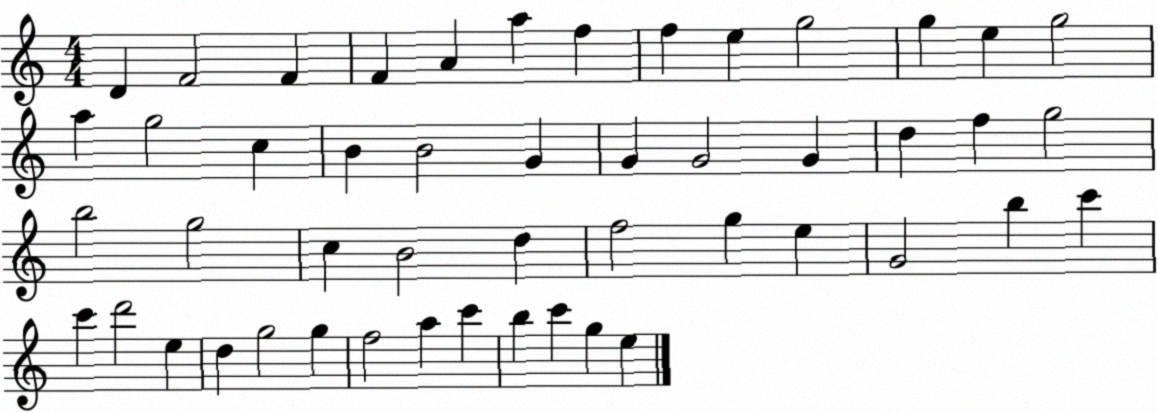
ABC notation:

X:1
T:
M:4/4
L:1/8
K:C
D2 F4 F2 | F2 A2 a2 f2 | f2 e2 g4 | g2 e2 g4 |
a2 g4 c2 | B2 B4 G2 | G2 G4 G2 | d2 f2 g4 |
b4 g4 | c2 B4 d2 | f4 g2 e2 | G4 b2 c'2 |
c'2 d'4 e2 | d2 g4 g2 | f4 a2 c'2 | b2 c'2 g2 e2 |]